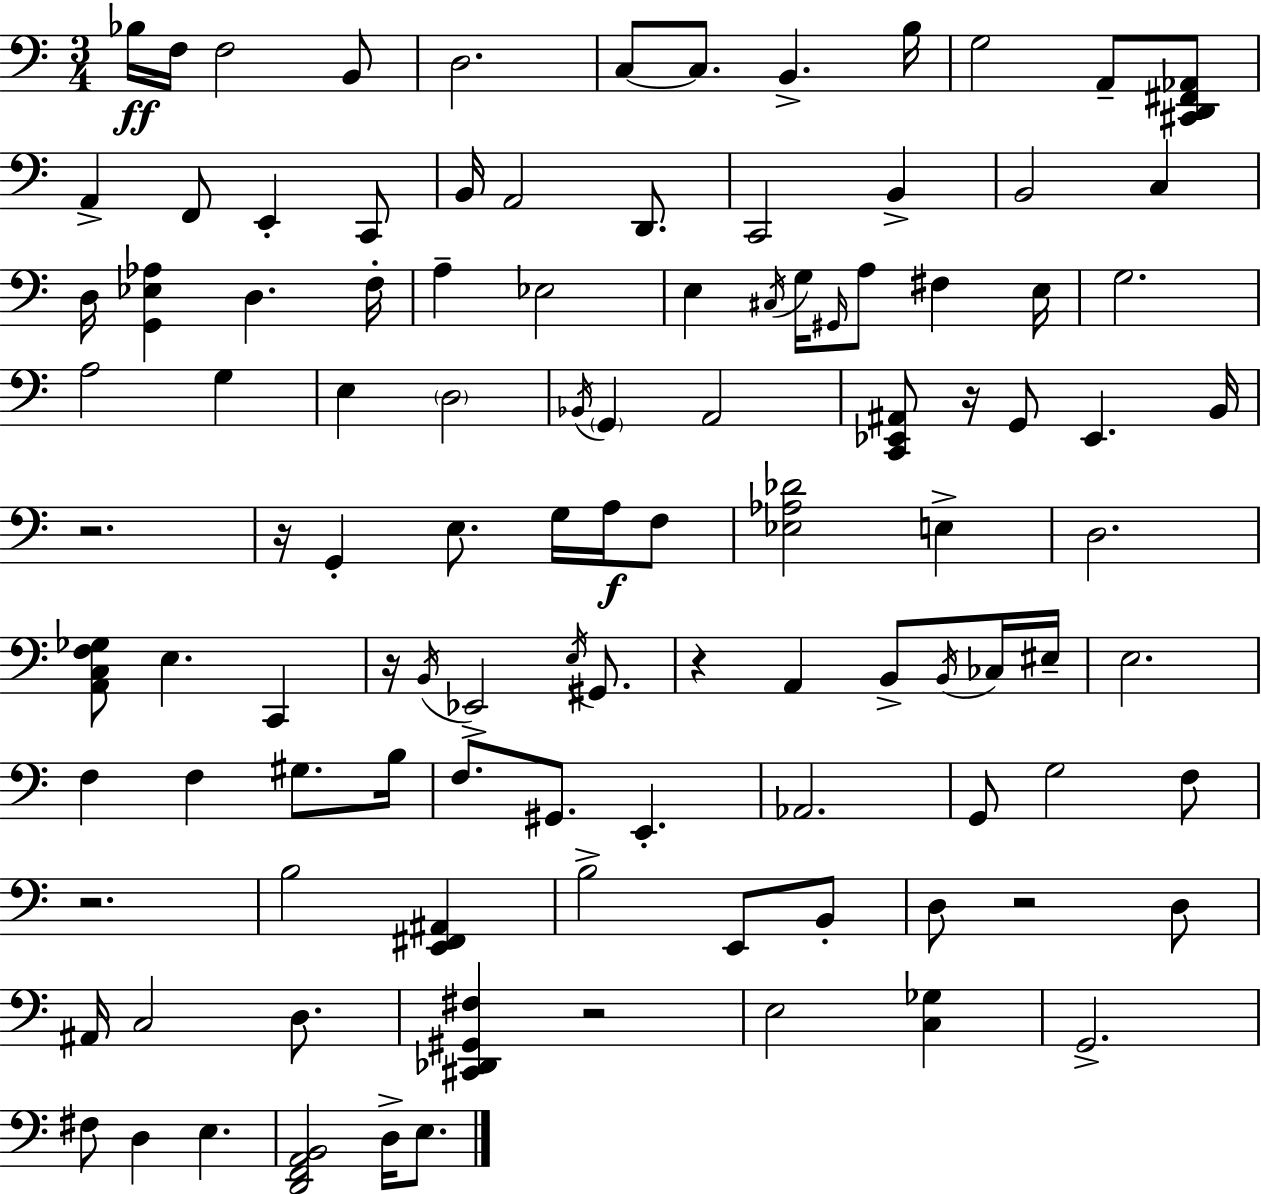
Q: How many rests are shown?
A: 8